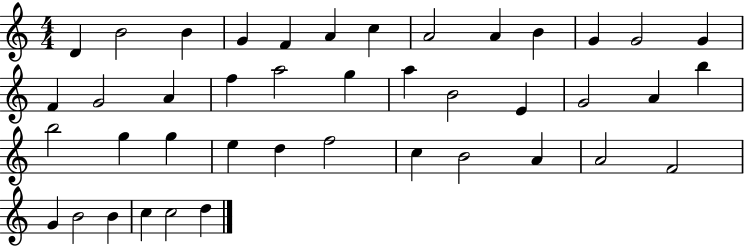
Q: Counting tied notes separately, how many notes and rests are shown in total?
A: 42